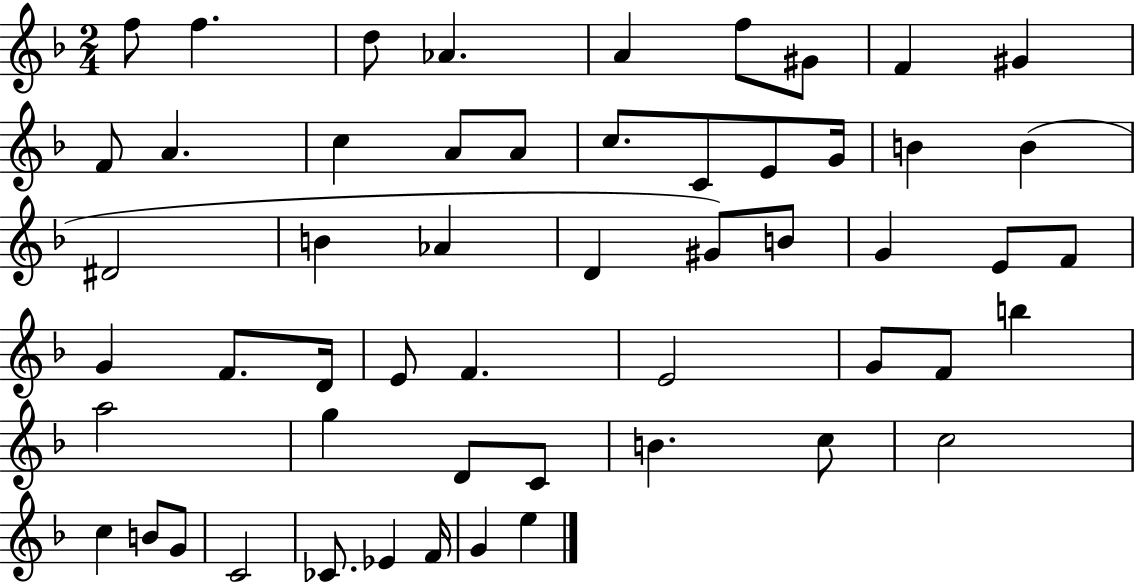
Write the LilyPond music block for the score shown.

{
  \clef treble
  \numericTimeSignature
  \time 2/4
  \key f \major
  f''8 f''4. | d''8 aes'4. | a'4 f''8 gis'8 | f'4 gis'4 | \break f'8 a'4. | c''4 a'8 a'8 | c''8. c'8 e'8 g'16 | b'4 b'4( | \break dis'2 | b'4 aes'4 | d'4 gis'8) b'8 | g'4 e'8 f'8 | \break g'4 f'8. d'16 | e'8 f'4. | e'2 | g'8 f'8 b''4 | \break a''2 | g''4 d'8 c'8 | b'4. c''8 | c''2 | \break c''4 b'8 g'8 | c'2 | ces'8. ees'4 f'16 | g'4 e''4 | \break \bar "|."
}